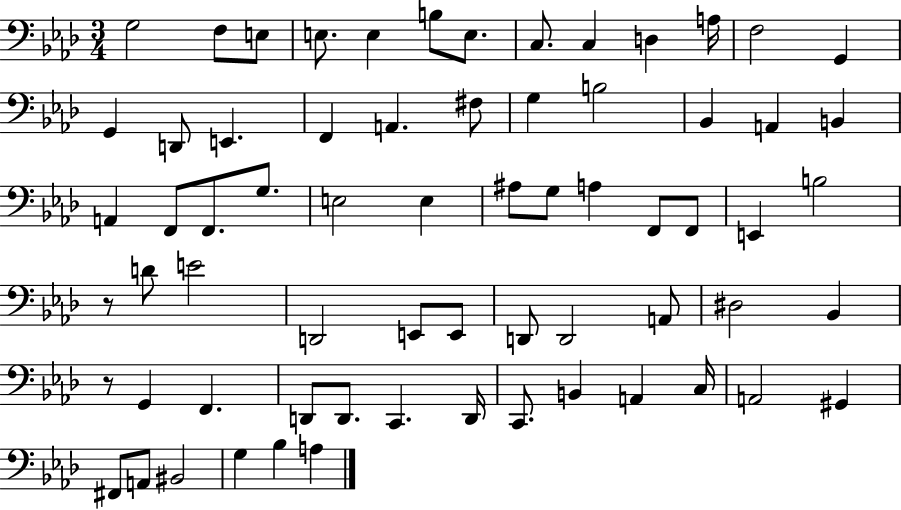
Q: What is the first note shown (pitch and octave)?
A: G3